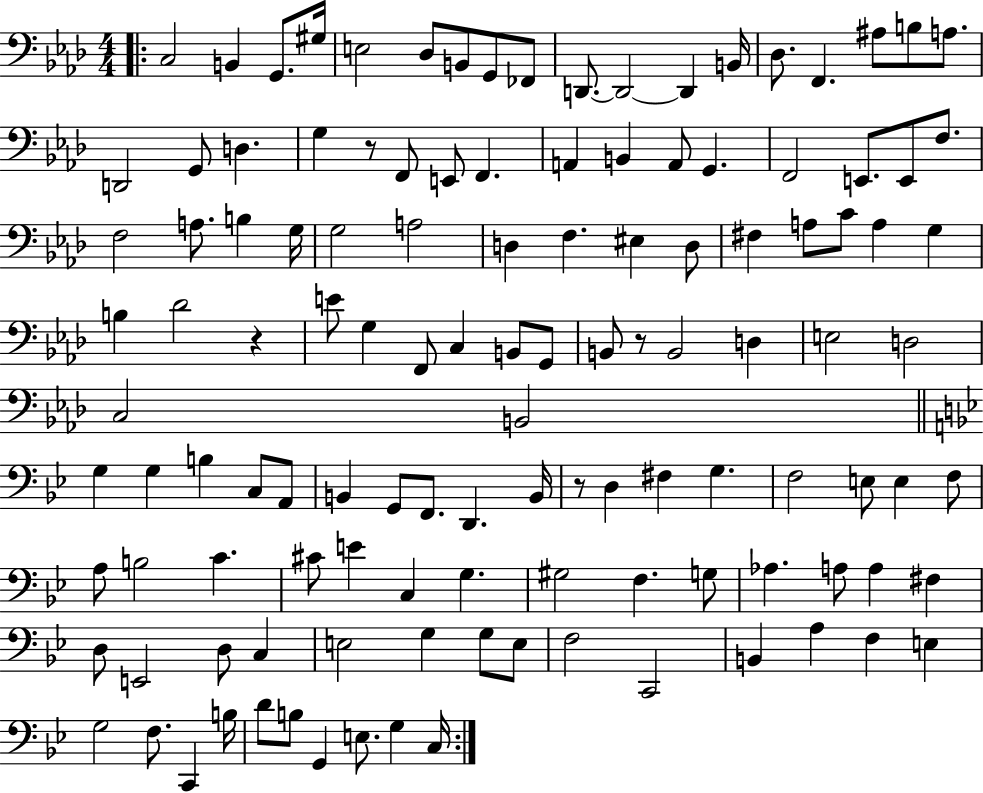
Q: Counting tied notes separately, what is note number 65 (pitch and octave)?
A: G3